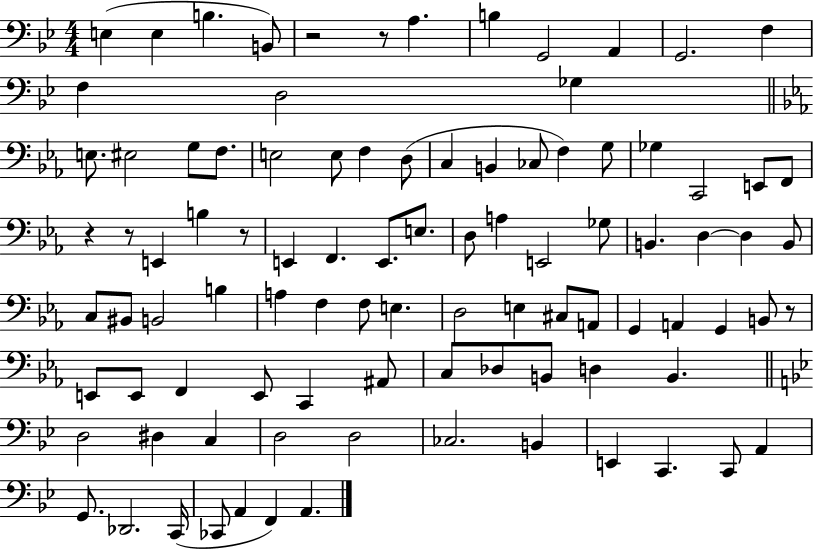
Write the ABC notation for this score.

X:1
T:
M:4/4
L:1/8
K:Bb clef=bass
(=E,2 =E,2 =B,3 =B,,) | z4 z A,3 | =B,2 G,,4 A,,2 | G,,6 F,2 |
F,2 D,4 _G,2 ||
K:Cm clef=bass
=E,3/2 ^E,4 G, F,3/2 | =E,4 =E, F,2 (D, | C,2 =B,,2 _C, F,2) G, | _G,2 C,,4 =E,, F,, |
z2 z =E,,2 =B,2 z | =E,,2 F,,3 =E,,3/2 =E,3/2 | D, =A,2 =E,,4 _G, | =B,,3 D,2- D,2 =B,, |
C, ^B,, =B,,4 =B,2 | =A,2 F,2 F, =E,3 | D,4 =E,2 ^C, =A,, | G,,2 =A,,2 G,,2 =B,, z |
=E,, =E,, F,,2 =E,, C,,2 ^A,, | C, _D, =B,, =D,2 =B,,3 ||
K:Bb clef=bass
D,4 ^D,2 C,2 | D,4 D,4 | _C,6 =B,,2 | =E,,2 C,,3 C,, A,,2 |
G,,3/2 _D,,6 (C,,/2 | _C,, A,,2 F,,2) A,,3 |]